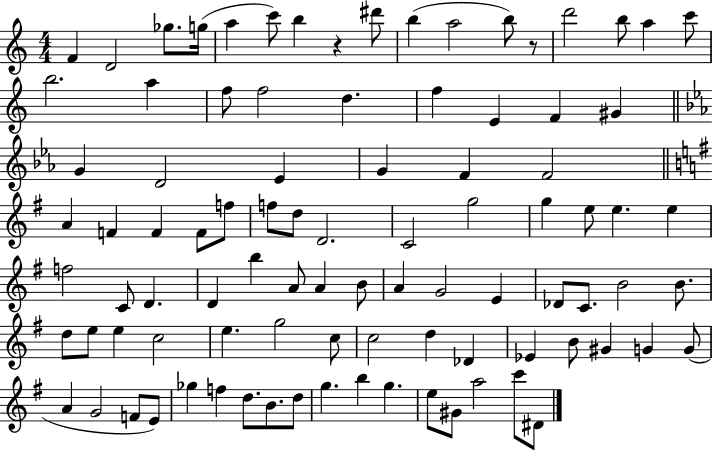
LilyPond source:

{
  \clef treble
  \numericTimeSignature
  \time 4/4
  \key c \major
  f'4 d'2 ges''8. g''16( | a''4 c'''8) b''4 r4 dis'''8 | b''4( a''2 b''8) r8 | d'''2 b''8 a''4 c'''8 | \break b''2. a''4 | f''8 f''2 d''4. | f''4 e'4 f'4 gis'4 | \bar "||" \break \key ees \major g'4 d'2 ees'4 | g'4 f'4 f'2 | \bar "||" \break \key g \major a'4 f'4 f'4 f'8 f''8 | f''8 d''8 d'2. | c'2 g''2 | g''4 e''8 e''4. e''4 | \break f''2 c'8 d'4. | d'4 b''4 a'8 a'4 b'8 | a'4 g'2 e'4 | des'8 c'8. b'2 b'8. | \break d''8 e''8 e''4 c''2 | e''4. g''2 c''8 | c''2 d''4 des'4 | ees'4 b'8 gis'4 g'4 g'8( | \break a'4 g'2 f'8 e'8) | ges''4 f''4 d''8. b'8. d''8 | g''4. b''4 g''4. | e''8 gis'8 a''2 c'''8 dis'8 | \break \bar "|."
}